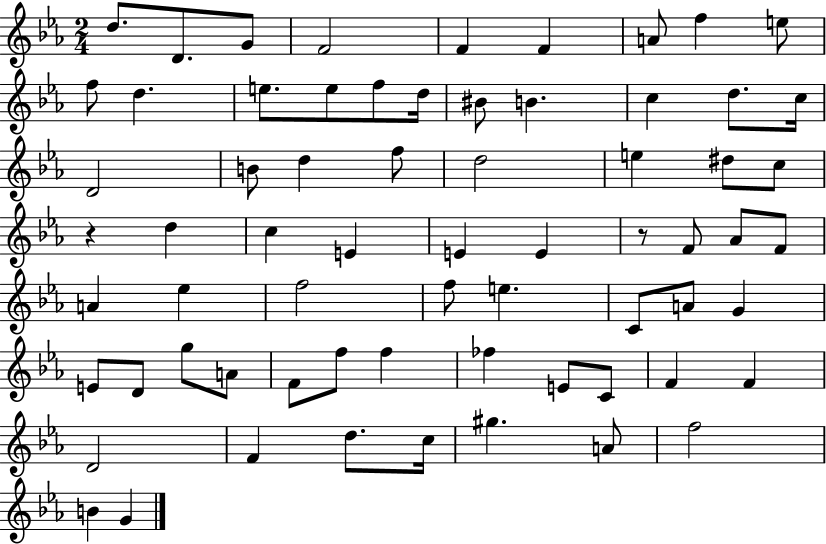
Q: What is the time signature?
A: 2/4